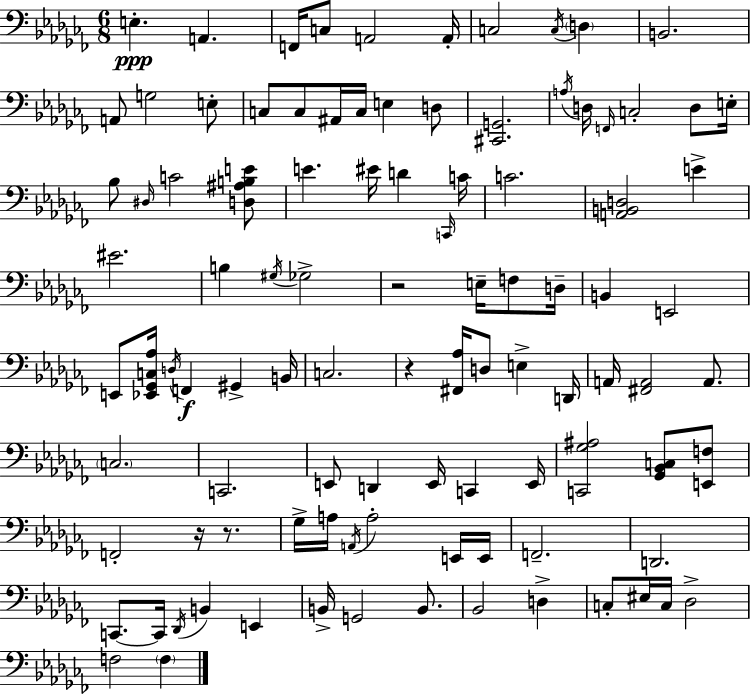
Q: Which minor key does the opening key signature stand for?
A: Ab minor